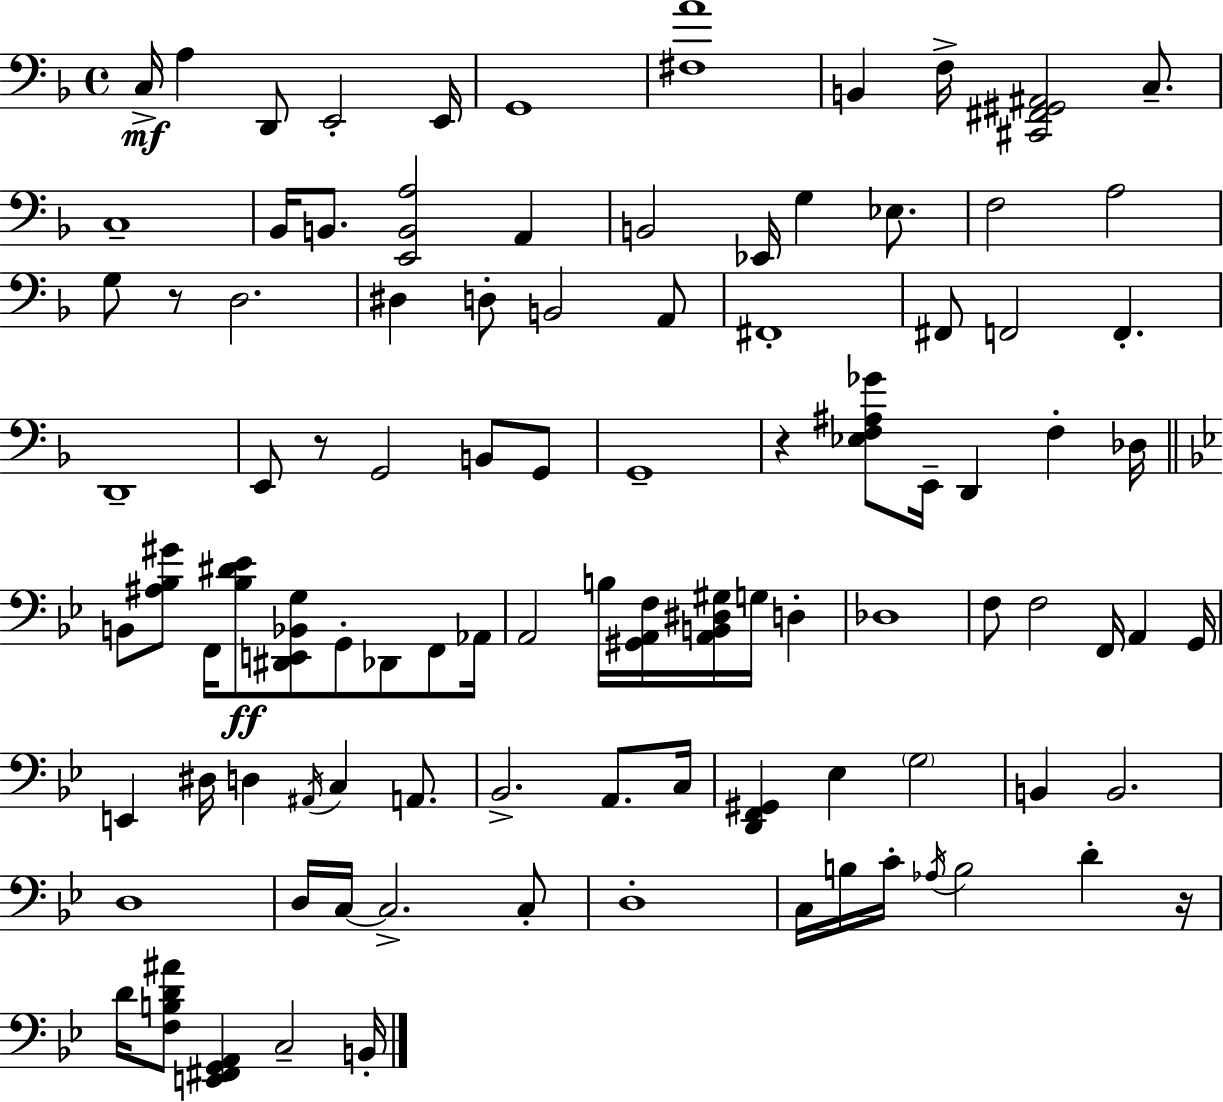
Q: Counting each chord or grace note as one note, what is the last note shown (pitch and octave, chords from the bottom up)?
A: B2